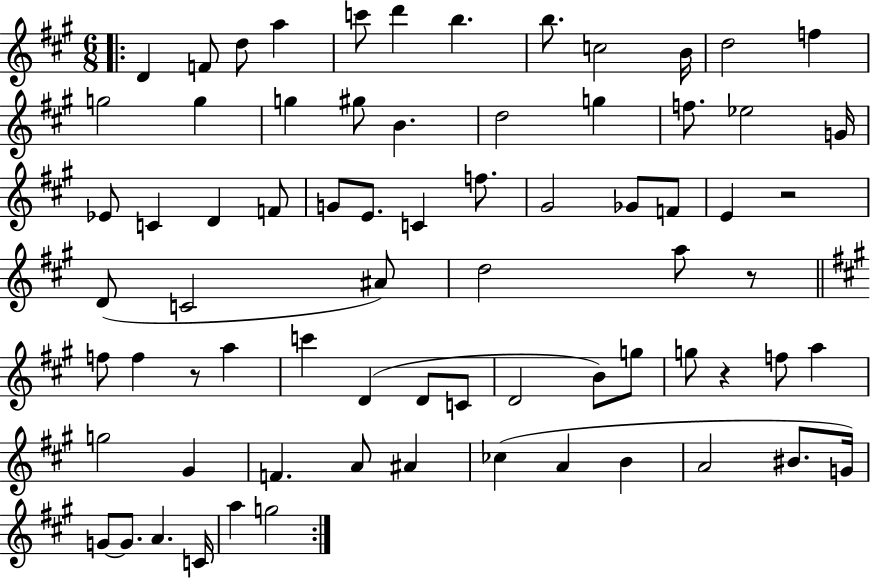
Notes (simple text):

D4/q F4/e D5/e A5/q C6/e D6/q B5/q. B5/e. C5/h B4/s D5/h F5/q G5/h G5/q G5/q G#5/e B4/q. D5/h G5/q F5/e. Eb5/h G4/s Eb4/e C4/q D4/q F4/e G4/e E4/e. C4/q F5/e. G#4/h Gb4/e F4/e E4/q R/h D4/e C4/h A#4/e D5/h A5/e R/e F5/e F5/q R/e A5/q C6/q D4/q D4/e C4/e D4/h B4/e G5/e G5/e R/q F5/e A5/q G5/h G#4/q F4/q. A4/e A#4/q Cb5/q A4/q B4/q A4/h B#4/e. G4/s G4/e G4/e. A4/q. C4/s A5/q G5/h